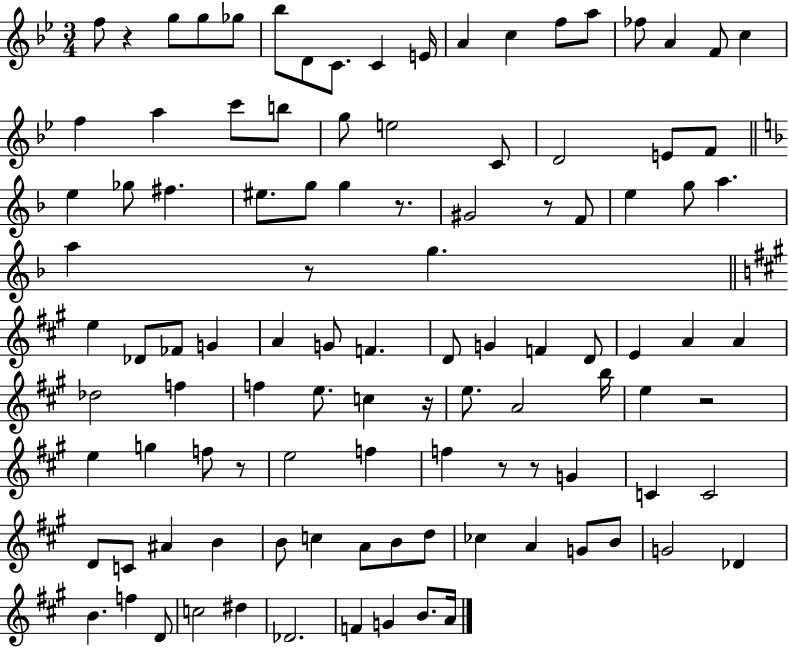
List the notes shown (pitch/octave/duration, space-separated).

F5/e R/q G5/e G5/e Gb5/e Bb5/e D4/e C4/e. C4/q E4/s A4/q C5/q F5/e A5/e Fb5/e A4/q F4/e C5/q F5/q A5/q C6/e B5/e G5/e E5/h C4/e D4/h E4/e F4/e E5/q Gb5/e F#5/q. E#5/e. G5/e G5/q R/e. G#4/h R/e F4/e E5/q G5/e A5/q. A5/q R/e G5/q. E5/q Db4/e Fb4/e G4/q A4/q G4/e F4/q. D4/e G4/q F4/q D4/e E4/q A4/q A4/q Db5/h F5/q F5/q E5/e. C5/q R/s E5/e. A4/h B5/s E5/q R/h E5/q G5/q F5/e R/e E5/h F5/q F5/q R/e R/e G4/q C4/q C4/h D4/e C4/e A#4/q B4/q B4/e C5/q A4/e B4/e D5/e Cb5/q A4/q G4/e B4/e G4/h Db4/q B4/q. F5/q D4/e C5/h D#5/q Db4/h. F4/q G4/q B4/e. A4/s